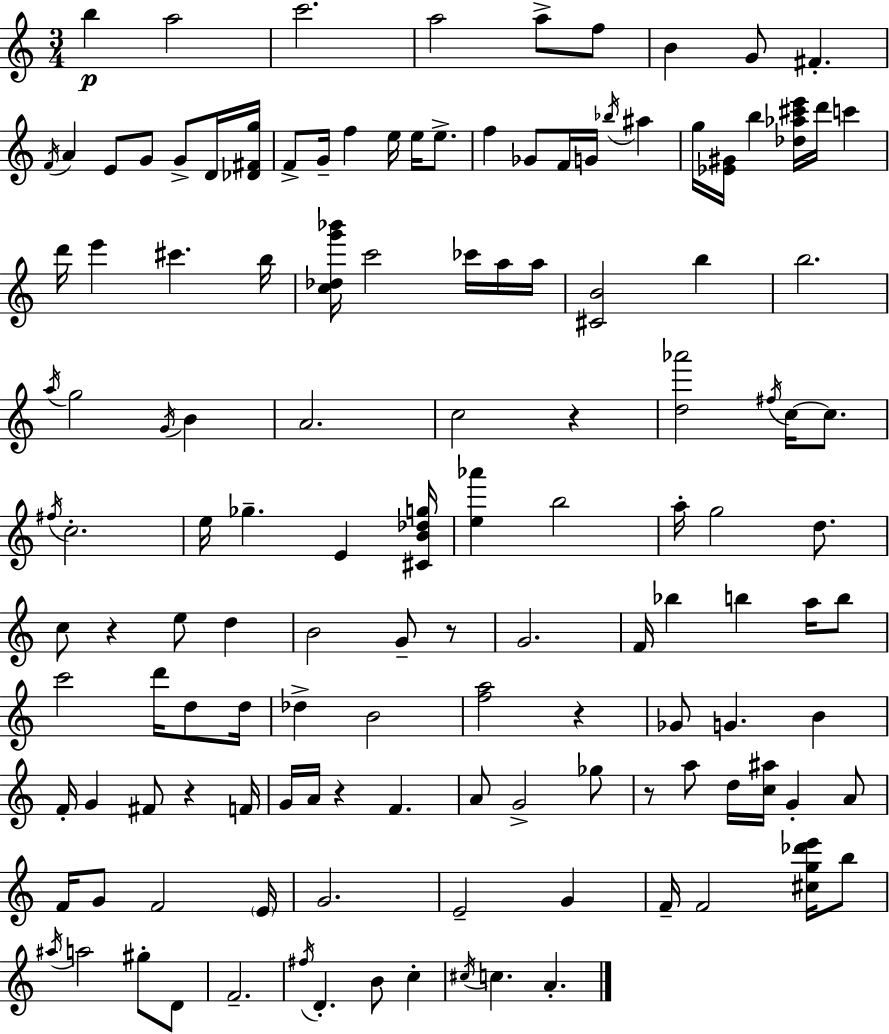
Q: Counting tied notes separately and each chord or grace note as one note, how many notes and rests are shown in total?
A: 133